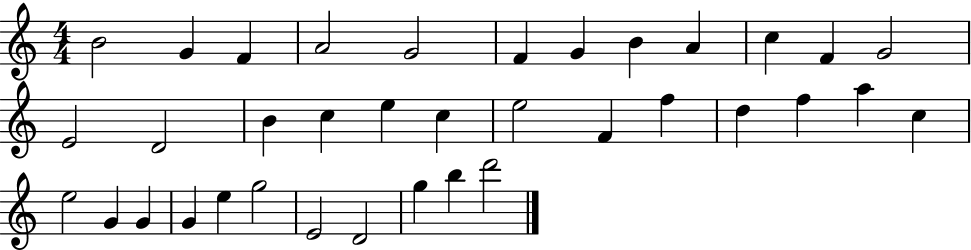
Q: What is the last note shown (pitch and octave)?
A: D6